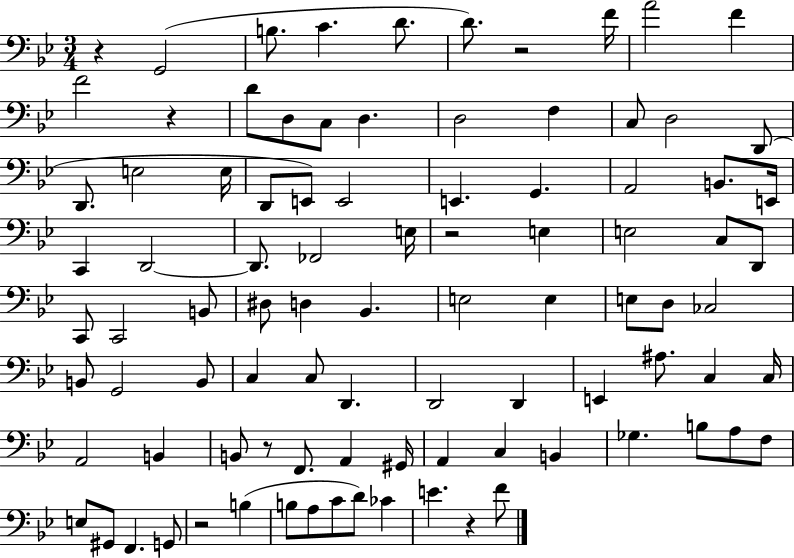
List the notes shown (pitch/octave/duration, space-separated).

R/q G2/h B3/e. C4/q. D4/e. D4/e. R/h F4/s A4/h F4/q F4/h R/q D4/e D3/e C3/e D3/q. D3/h F3/q C3/e D3/h D2/e D2/e. E3/h E3/s D2/e E2/e E2/h E2/q. G2/q. A2/h B2/e. E2/s C2/q D2/h D2/e. Fb2/h E3/s R/h E3/q E3/h C3/e D2/e C2/e C2/h B2/e D#3/e D3/q Bb2/q. E3/h E3/q E3/e D3/e Cb3/h B2/e G2/h B2/e C3/q C3/e D2/q. D2/h D2/q E2/q A#3/e. C3/q C3/s A2/h B2/q B2/e R/e F2/e. A2/q G#2/s A2/q C3/q B2/q Gb3/q. B3/e A3/e F3/e E3/e G#2/e F2/q. G2/e R/h B3/q B3/e A3/e C4/e D4/e Cb4/q E4/q. R/q F4/e